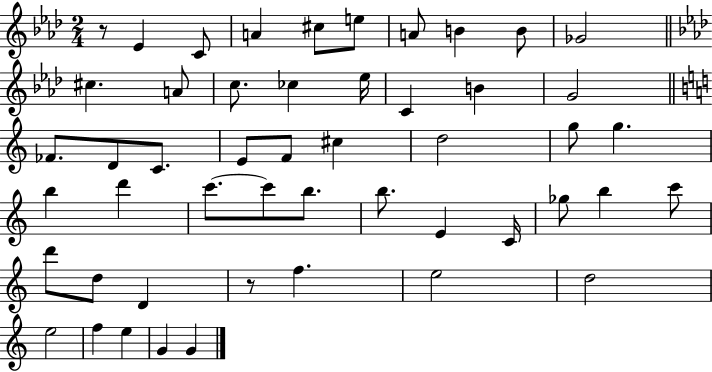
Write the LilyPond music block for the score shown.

{
  \clef treble
  \numericTimeSignature
  \time 2/4
  \key aes \major
  r8 ees'4 c'8 | a'4 cis''8 e''8 | a'8 b'4 b'8 | ges'2 | \break \bar "||" \break \key aes \major cis''4. a'8 | c''8. ces''4 ees''16 | c'4 b'4 | g'2 | \break \bar "||" \break \key c \major fes'8. d'8 c'8. | e'8 f'8 cis''4 | d''2 | g''8 g''4. | \break b''4 d'''4 | c'''8.~ c'''8 b''8. | b''8. e'4 c'16 | ges''8 b''4 c'''8 | \break d'''8 d''8 d'4 | r8 f''4. | e''2 | d''2 | \break e''2 | f''4 e''4 | g'4 g'4 | \bar "|."
}